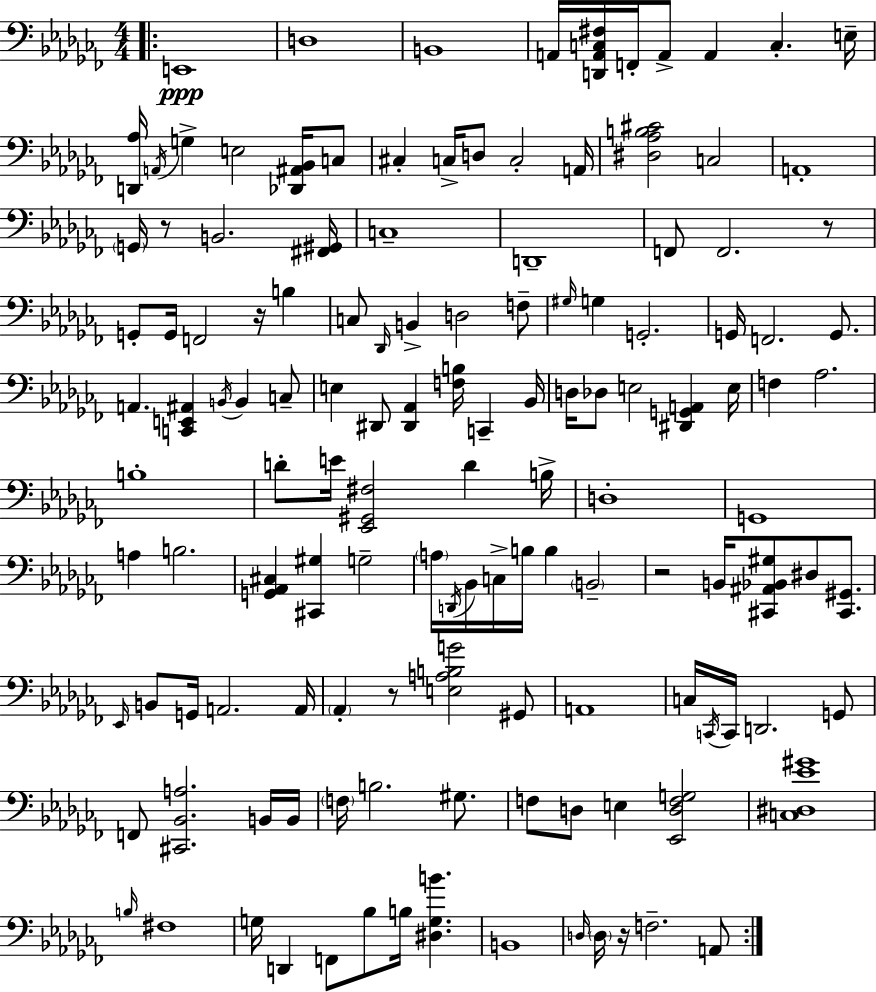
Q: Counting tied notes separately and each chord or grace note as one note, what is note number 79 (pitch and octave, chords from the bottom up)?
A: D2